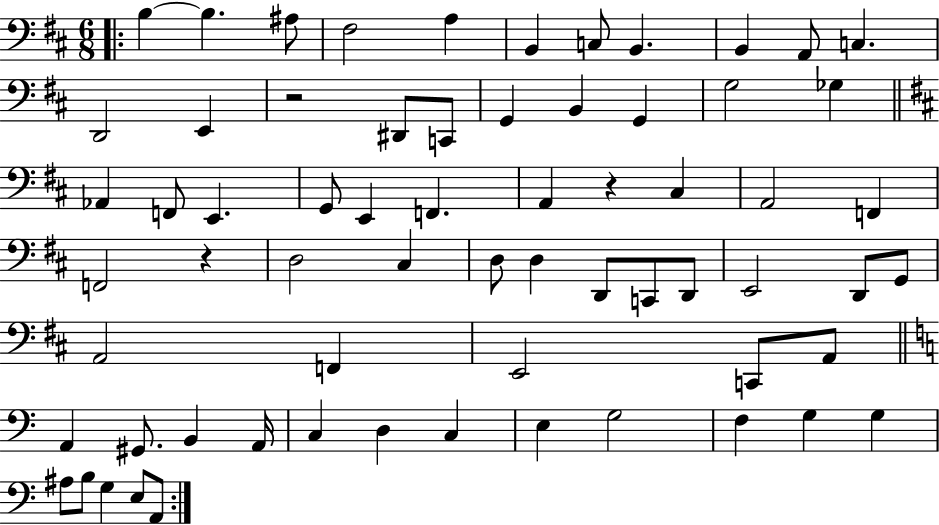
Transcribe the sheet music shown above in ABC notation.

X:1
T:
M:6/8
L:1/8
K:D clef=bass
|: B,2- B,3 ^A, | F,4 A,2 | B,,2 =C, B,,3 | B,,2 A,, =C,3 |
D,,4 E,,2 | z4 ^D,, =C,, | G,,2 B,,2 G,,2 | G,4 _G,2 ||
K:Bm clef=bass
_A,,2 =F,, E,,3 | G,, E,,2 =F,,3 | A,,2 z2 C,2 | A,,4 =F,,2 |
=F,,4 z2 | D,4 C,2 | D, D,2 D,, =C,, D,, | E,,4 D,, G,, |
A,,4 =F,,2 | E,,4 =C,, A,, ||
K:Am clef=bass
A,,2 ^G,,3/2 B,,2 A,,/2 | C,2 D,2 C,2 | E,2 G,4 | F,2 G,2 G,2 |
^A, B, G,2 E, =A,, :|